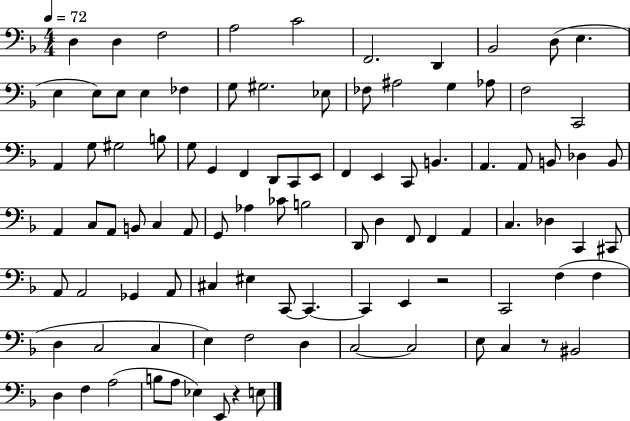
D3/q D3/q F3/h A3/h C4/h F2/h. D2/q Bb2/h D3/e E3/q. E3/q E3/e E3/e E3/q Fb3/q G3/e G#3/h. Eb3/e Fb3/e A#3/h G3/q Ab3/e F3/h C2/h A2/q G3/e G#3/h B3/e G3/e G2/q F2/q D2/e C2/e E2/e F2/q E2/q C2/e B2/q. A2/q. A2/e B2/e Db3/q B2/e A2/q C3/e A2/e B2/e C3/q A2/e G2/e Ab3/q Cb4/e B3/h D2/e D3/q F2/e F2/q A2/q C3/q. Db3/q C2/q C#2/e A2/e A2/h Gb2/q A2/e C#3/q E#3/q C2/e C2/q. C2/q E2/q R/h C2/h F3/q F3/q D3/q C3/h C3/q E3/q F3/h D3/q C3/h C3/h E3/e C3/q R/e B#2/h D3/q F3/q A3/h B3/e A3/e Eb3/q E2/e R/q E3/e